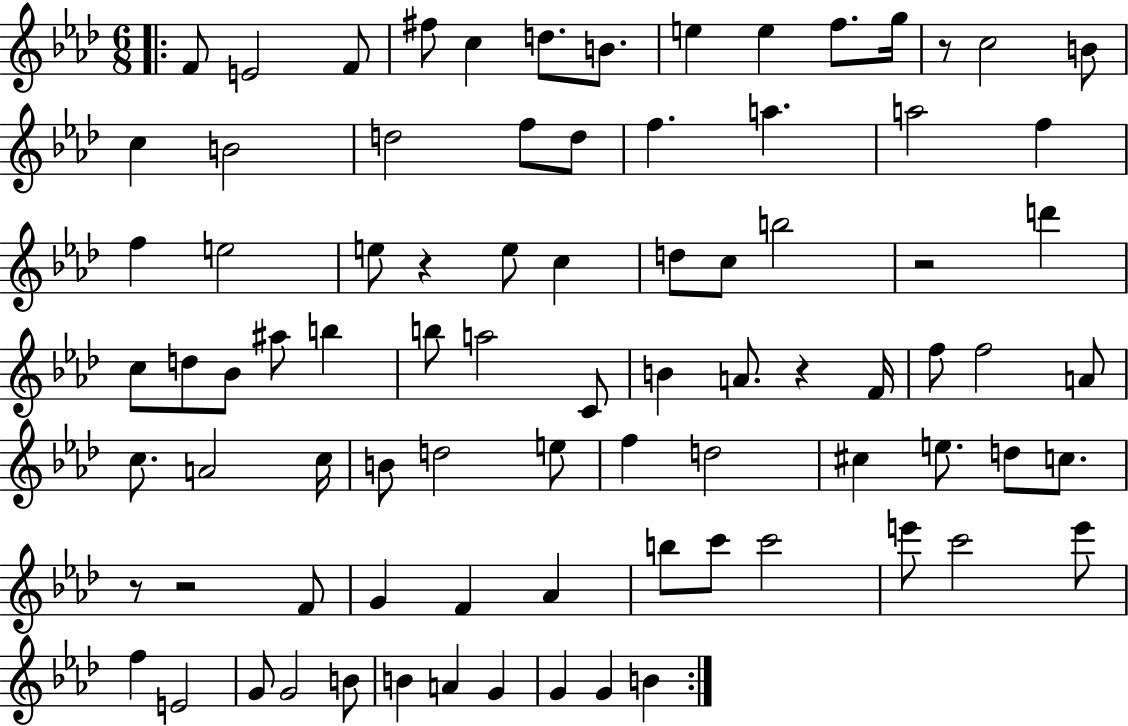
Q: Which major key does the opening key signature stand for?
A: Ab major